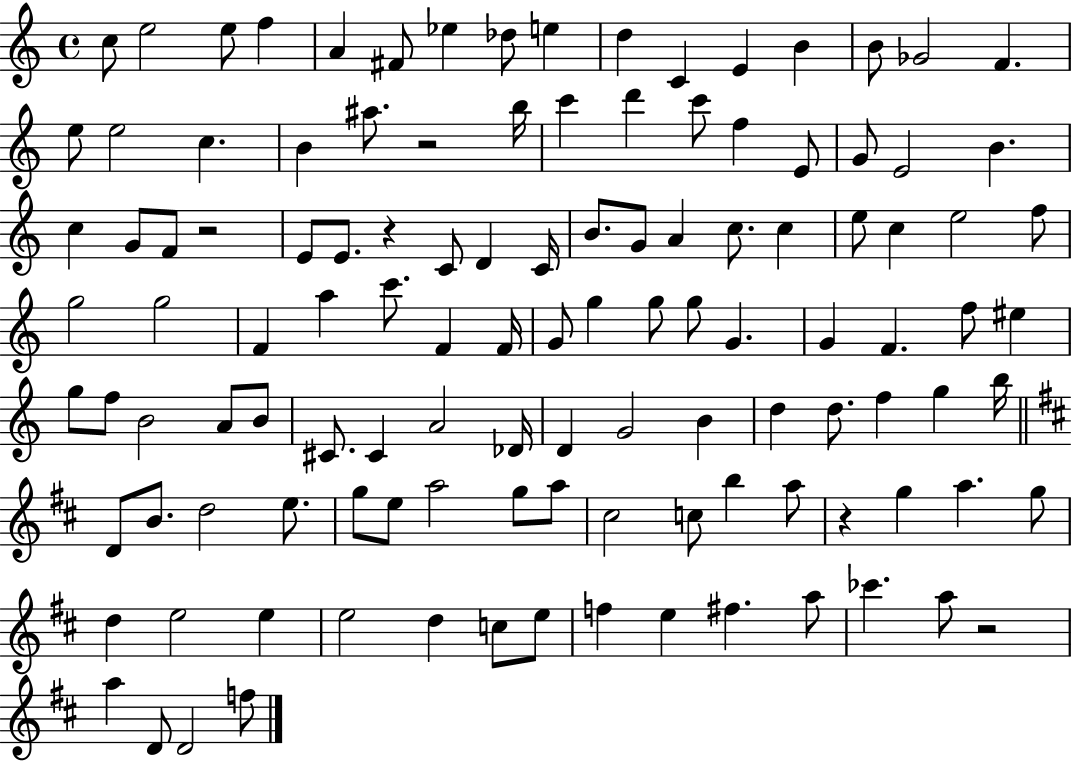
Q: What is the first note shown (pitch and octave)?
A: C5